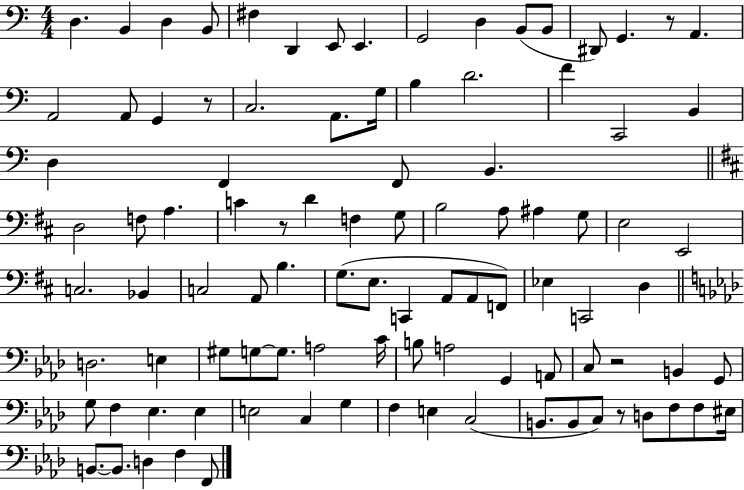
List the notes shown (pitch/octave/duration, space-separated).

D3/q. B2/q D3/q B2/e F#3/q D2/q E2/e E2/q. G2/h D3/q B2/e B2/e D#2/e G2/q. R/e A2/q. A2/h A2/e G2/q R/e C3/h. A2/e. G3/s B3/q D4/h. F4/q C2/h B2/q D3/q F2/q F2/e B2/q. D3/h F3/e A3/q. C4/q R/e D4/q F3/q G3/e B3/h A3/e A#3/q G3/e E3/h E2/h C3/h. Bb2/q C3/h A2/e B3/q. G3/e. E3/e. C2/q A2/e A2/e F2/e Eb3/q C2/h D3/q D3/h. E3/q G#3/e G3/e G3/e. A3/h C4/s B3/e A3/h G2/q A2/e C3/e R/h B2/q G2/e G3/e F3/q Eb3/q. Eb3/q E3/h C3/q G3/q F3/q E3/q C3/h B2/e. B2/e C3/e R/e D3/e F3/e F3/e E#3/s B2/e. B2/e. D3/q F3/q F2/e